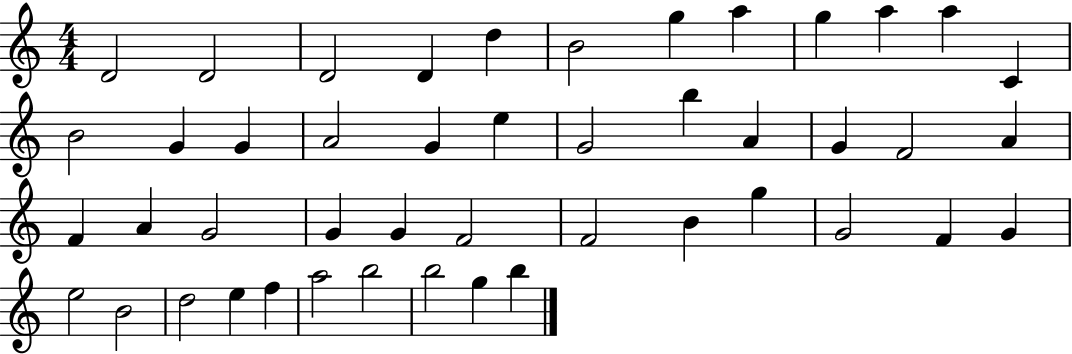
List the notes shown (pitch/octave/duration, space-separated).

D4/h D4/h D4/h D4/q D5/q B4/h G5/q A5/q G5/q A5/q A5/q C4/q B4/h G4/q G4/q A4/h G4/q E5/q G4/h B5/q A4/q G4/q F4/h A4/q F4/q A4/q G4/h G4/q G4/q F4/h F4/h B4/q G5/q G4/h F4/q G4/q E5/h B4/h D5/h E5/q F5/q A5/h B5/h B5/h G5/q B5/q